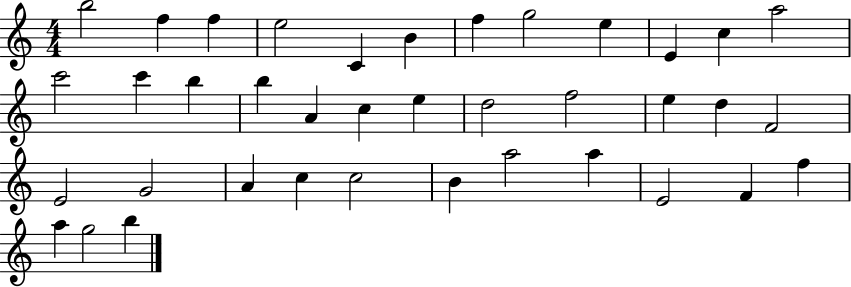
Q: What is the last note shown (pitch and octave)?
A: B5